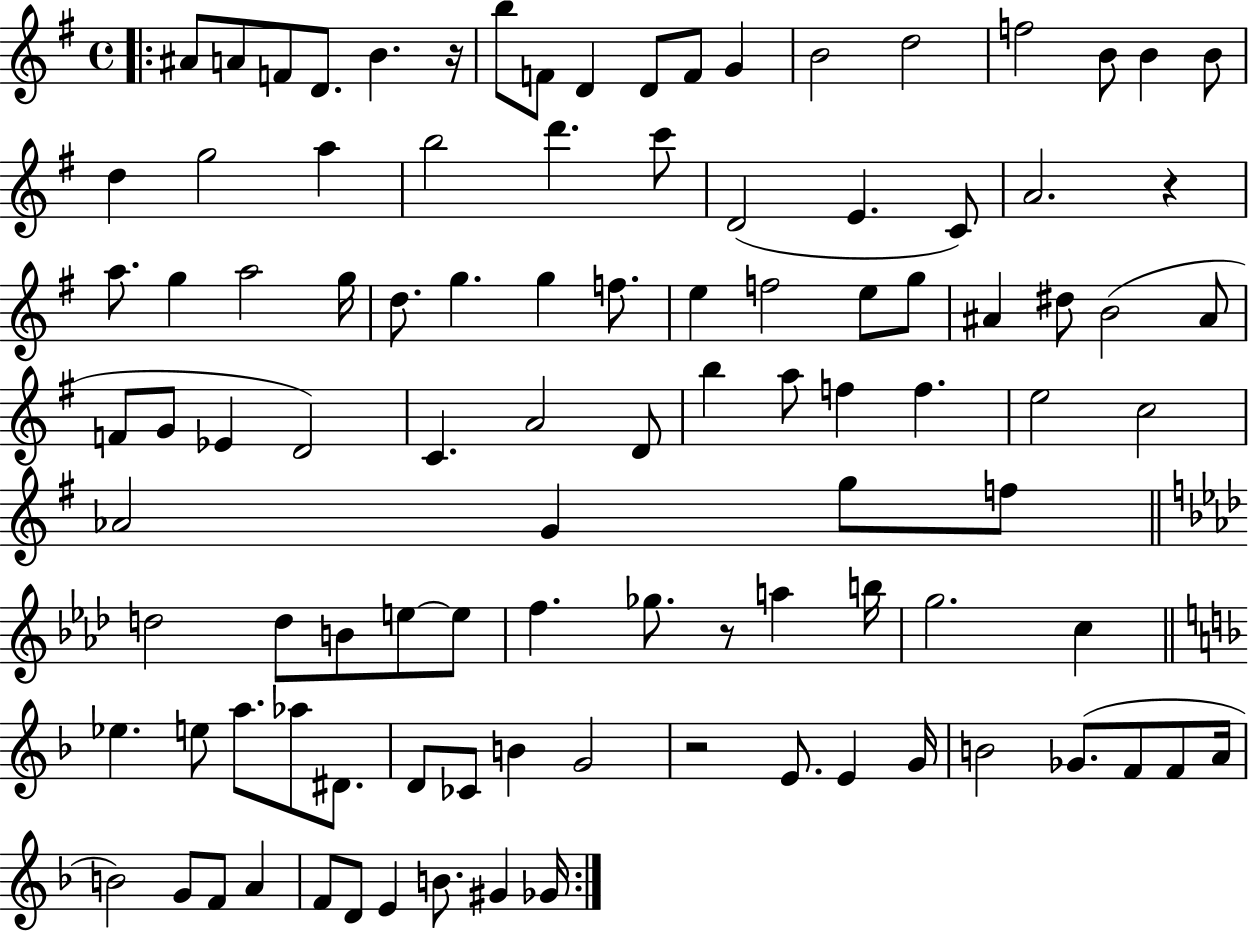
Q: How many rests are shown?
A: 4